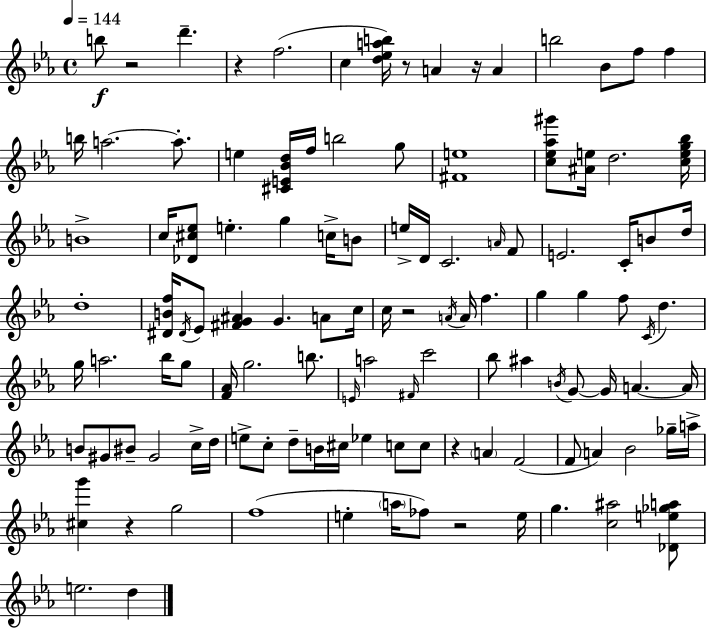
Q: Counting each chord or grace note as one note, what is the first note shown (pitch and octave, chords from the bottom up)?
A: B5